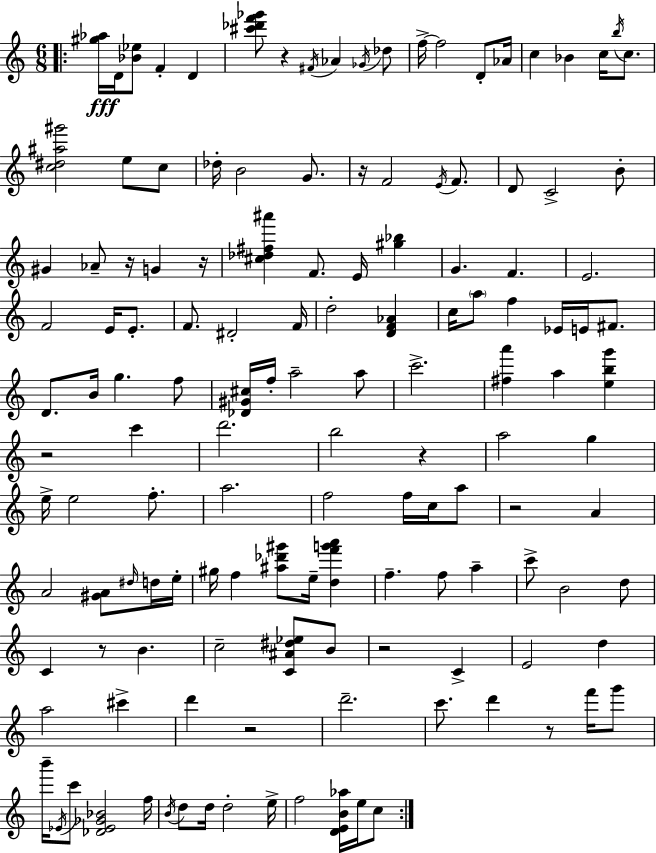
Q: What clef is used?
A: treble